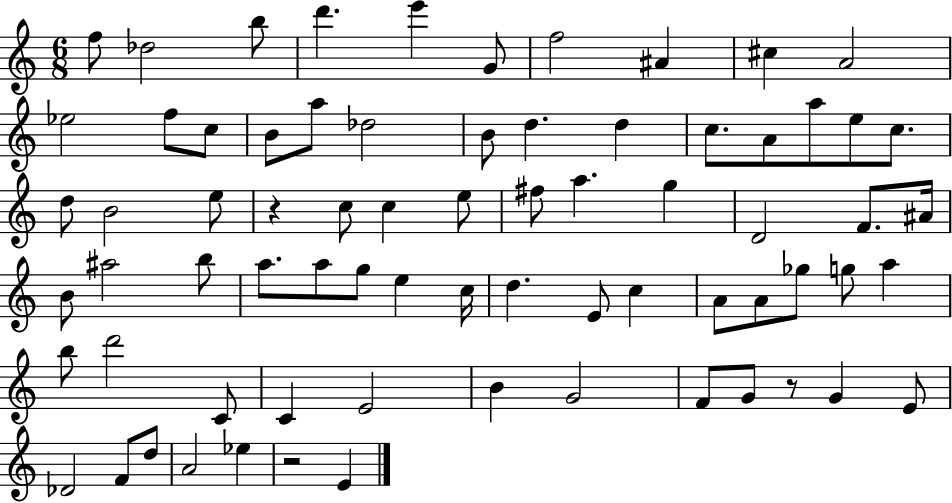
{
  \clef treble
  \numericTimeSignature
  \time 6/8
  \key c \major
  f''8 des''2 b''8 | d'''4. e'''4 g'8 | f''2 ais'4 | cis''4 a'2 | \break ees''2 f''8 c''8 | b'8 a''8 des''2 | b'8 d''4. d''4 | c''8. a'8 a''8 e''8 c''8. | \break d''8 b'2 e''8 | r4 c''8 c''4 e''8 | fis''8 a''4. g''4 | d'2 f'8. ais'16 | \break b'8 ais''2 b''8 | a''8. a''8 g''8 e''4 c''16 | d''4. e'8 c''4 | a'8 a'8 ges''8 g''8 a''4 | \break b''8 d'''2 c'8 | c'4 e'2 | b'4 g'2 | f'8 g'8 r8 g'4 e'8 | \break des'2 f'8 d''8 | a'2 ees''4 | r2 e'4 | \bar "|."
}